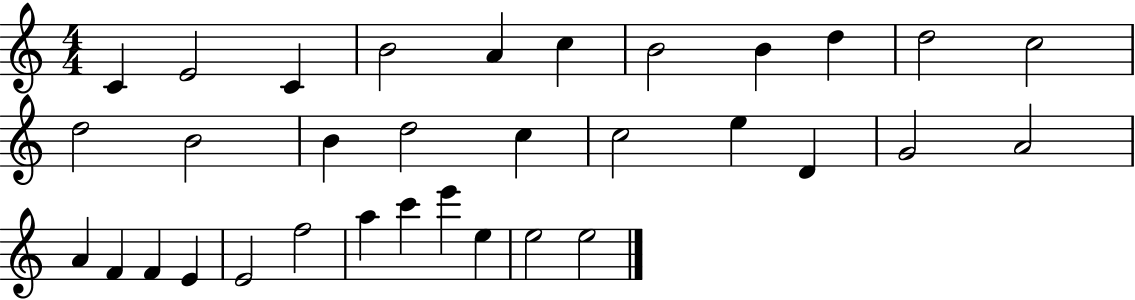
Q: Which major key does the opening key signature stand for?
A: C major